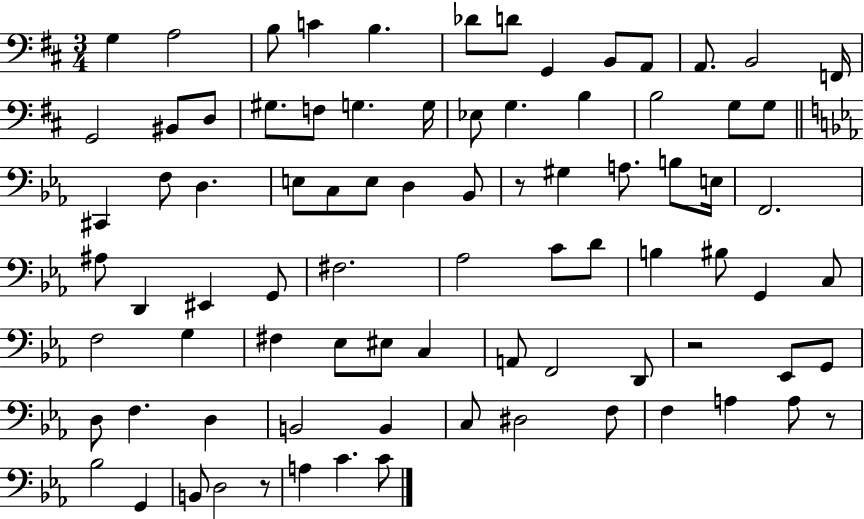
{
  \clef bass
  \numericTimeSignature
  \time 3/4
  \key d \major
  g4 a2 | b8 c'4 b4. | des'8 d'8 g,4 b,8 a,8 | a,8. b,2 f,16 | \break g,2 bis,8 d8 | gis8. f8 g4. g16 | ees8 g4. b4 | b2 g8 g8 | \break \bar "||" \break \key ees \major cis,4 f8 d4. | e8 c8 e8 d4 bes,8 | r8 gis4 a8. b8 e16 | f,2. | \break ais8 d,4 eis,4 g,8 | fis2. | aes2 c'8 d'8 | b4 bis8 g,4 c8 | \break f2 g4 | fis4 ees8 eis8 c4 | a,8 f,2 d,8 | r2 ees,8 g,8 | \break d8 f4. d4 | b,2 b,4 | c8 dis2 f8 | f4 a4 a8 r8 | \break bes2 g,4 | b,8 d2 r8 | a4 c'4. c'8 | \bar "|."
}